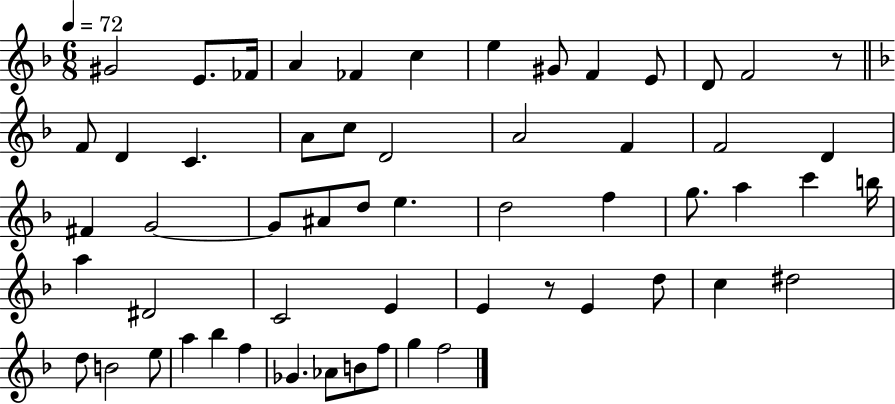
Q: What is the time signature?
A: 6/8